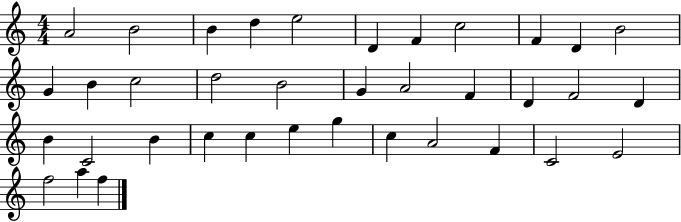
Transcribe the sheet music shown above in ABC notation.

X:1
T:
M:4/4
L:1/8
K:C
A4 B4 | B2 d2 e4 | D2 F2 c4 | F2 D2 B4 |
G2 B2 c4 | d4 B4 | G2 A4 F2 | D2 F4 D2 |
B2 C4 B2 | c2 c2 e2 g2 | c2 A4 F2 | C4 E4 |
f4 a2 f2 |]